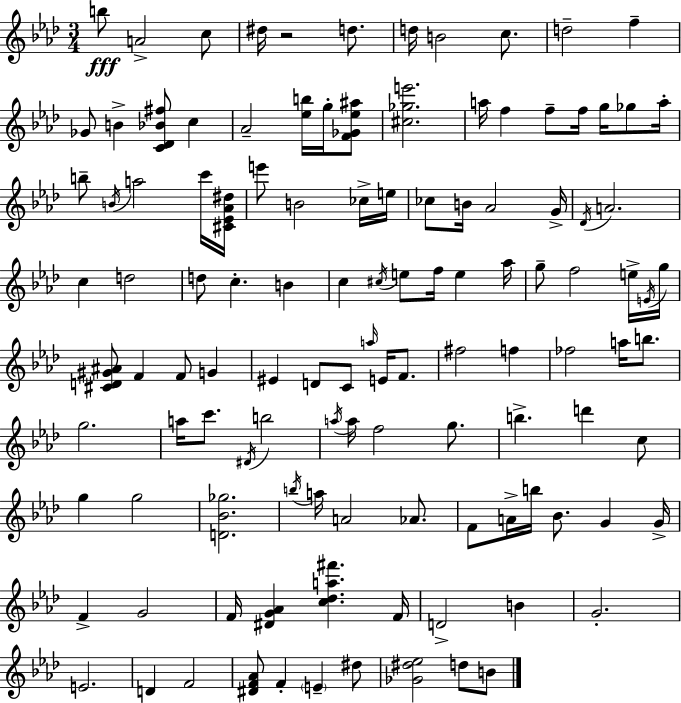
B5/e A4/h C5/e D#5/s R/h D5/e. D5/s B4/h C5/e. D5/h F5/q Gb4/e B4/q [C4,Db4,Bb4,F#5]/e C5/q Ab4/h [Eb5,B5]/s G5/s [F4,Gb4,Eb5,A#5]/e [C#5,Gb5,E6]/h. A5/s F5/q F5/e F5/s G5/s Gb5/e A5/s B5/e {B4/s} A5/h C6/s [C#4,Eb4,Ab4,D#5]/s E6/e B4/h Cb5/s E5/s Cb5/e B4/s Ab4/h G4/s {Db4/s} A4/h. C5/q D5/h D5/e C5/q. B4/q C5/q {C#5/s} E5/e F5/s E5/q Ab5/s G5/e F5/h E5/s {E4/s} G5/s [C#4,D4,G#4,A#4]/e F4/q F4/e G4/q E#4/q D4/e C4/e {A5/s} E4/s F4/e. F#5/h F5/q Fb5/h A5/s B5/e. G5/h. A5/s C6/e. {D#4/s} B5/h {A5/s} A5/s F5/h G5/e. B5/q. D6/q C5/e G5/q G5/h [D4,Bb4,Gb5]/h. {B5/s} A5/s A4/h Ab4/e. F4/e A4/s B5/s Bb4/e. G4/q G4/s F4/q G4/h F4/s [D#4,G4,Ab4]/q [C5,Db5,A5,F#6]/q. F4/s D4/h B4/q G4/h. E4/h. D4/q F4/h [D#4,F4,Ab4]/e F4/q E4/q D#5/e [Gb4,D#5,Eb5]/h D5/e B4/e